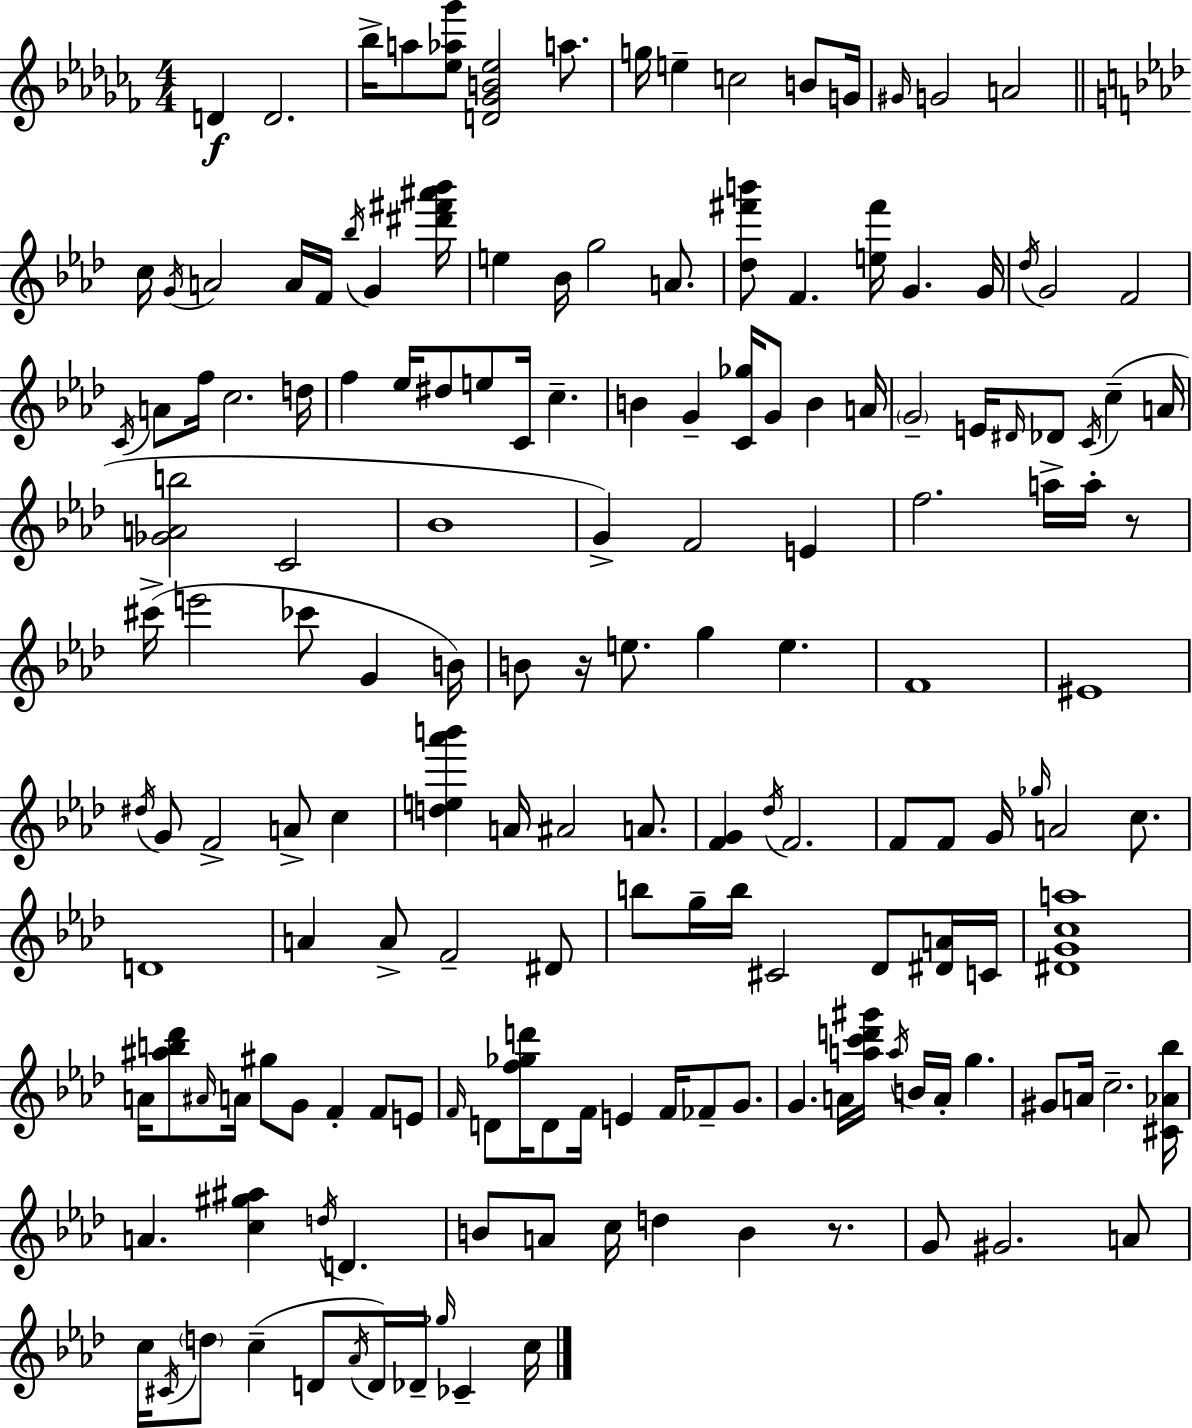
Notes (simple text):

D4/q D4/h. Bb5/s A5/e [Eb5,Ab5,Gb6]/e [D4,Gb4,B4,Eb5]/h A5/e. G5/s E5/q C5/h B4/e G4/s {G#4/s} G4/h A4/h C5/s {G4/s} A4/h A4/s F4/s {Bb5/s} G4/q [D#6,F#6,A#6,Bb6]/s E5/q Bb4/s G5/h A4/e. [Db5,F#6,B6]/e F4/q. [E5,F#6]/s G4/q. G4/s {Db5/s} G4/h F4/h {C4/s} A4/e F5/s C5/h. D5/s F5/q Eb5/s D#5/e E5/e C4/s C5/q. B4/q G4/q [C4,Gb5]/s G4/e B4/q A4/s G4/h E4/s {D#4/s} Db4/e {C4/s} C5/q A4/s [Gb4,A4,B5]/h C4/h Bb4/w G4/q F4/h E4/q F5/h. A5/s A5/s R/e C#6/s E6/h Cb6/e G4/q B4/s B4/e R/s E5/e. G5/q E5/q. F4/w E#4/w {D#5/s} G4/e F4/h A4/e C5/q [D5,E5,Ab6,B6]/q A4/s A#4/h A4/e. [F4,G4]/q {Db5/s} F4/h. F4/e F4/e G4/s {Gb5/s} A4/h C5/e. D4/w A4/q A4/e F4/h D#4/e B5/e G5/s B5/s C#4/h Db4/e [D#4,A4]/s C4/s [D#4,G4,C5,A5]/w A4/s [A#5,B5,Db6]/e {A#4/s} A4/s G#5/e G4/e F4/q F4/e E4/e {F4/s} D4/e [F5,Gb5,D6]/s D4/e F4/s E4/q F4/s Fb4/e G4/e. G4/q. A4/s [A5,C6,D6,G#6]/s {A5/s} B4/s A4/s G5/q. G#4/e A4/s C5/h. [C#4,Ab4,Bb5]/s A4/q. [C5,G#5,A#5]/q {D5/s} D4/q. B4/e A4/e C5/s D5/q B4/q R/e. G4/e G#4/h. A4/e C5/s {C#4/s} D5/e C5/q D4/e {Ab4/s} D4/s Db4/s {Gb5/s} Cb4/q C5/s